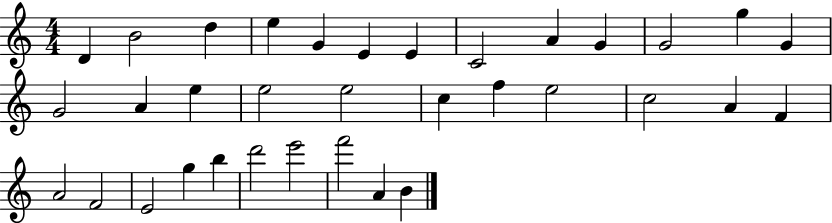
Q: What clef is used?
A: treble